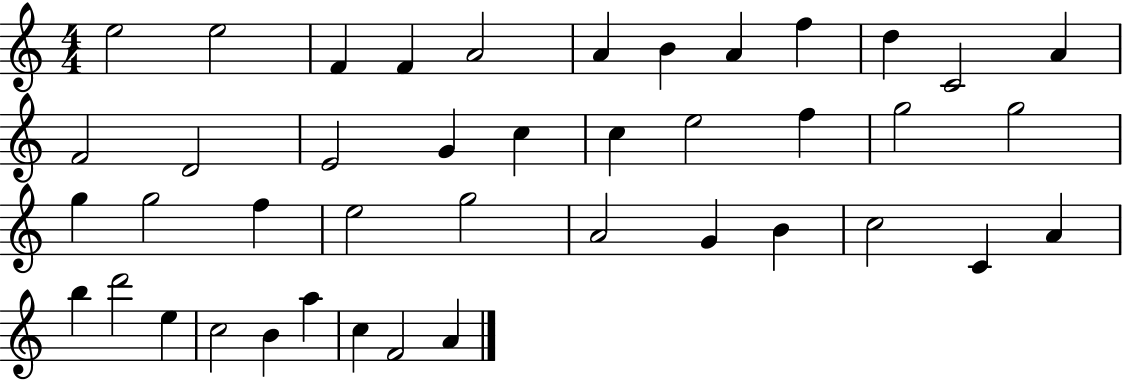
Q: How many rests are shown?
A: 0